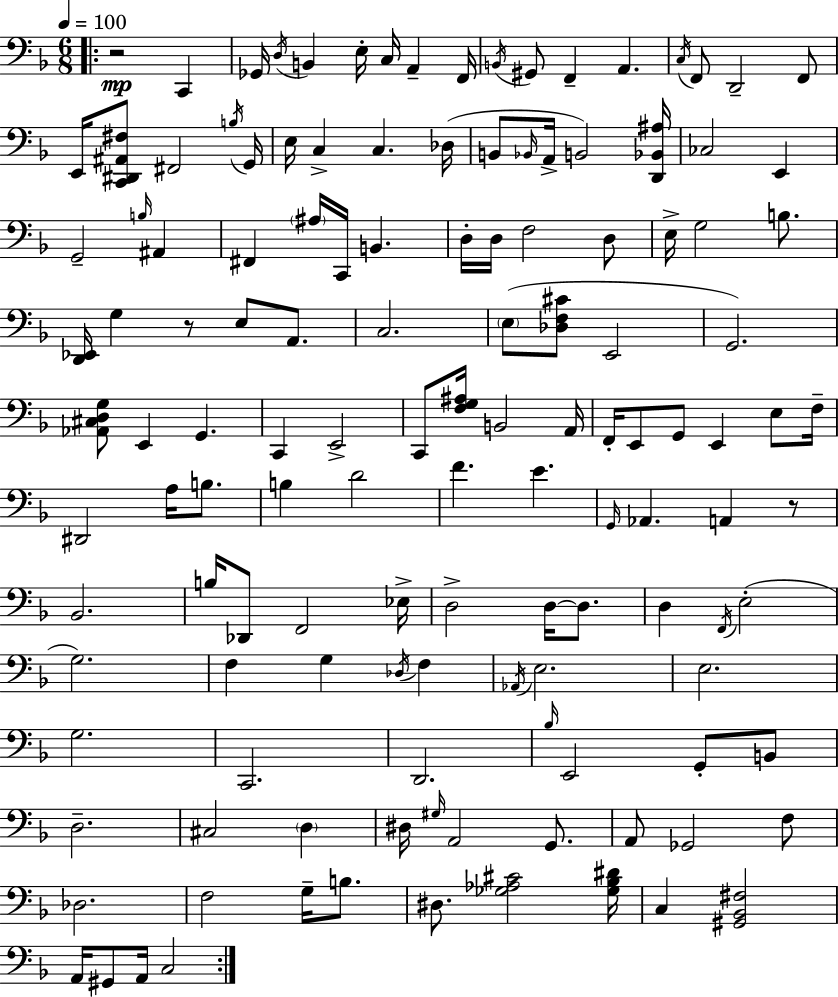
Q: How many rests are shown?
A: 3